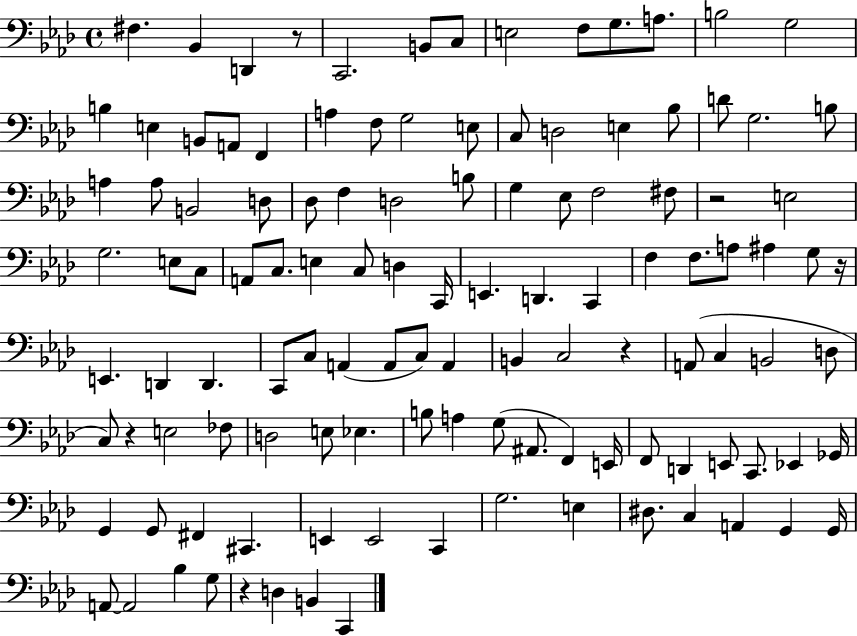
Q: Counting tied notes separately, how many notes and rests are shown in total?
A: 118